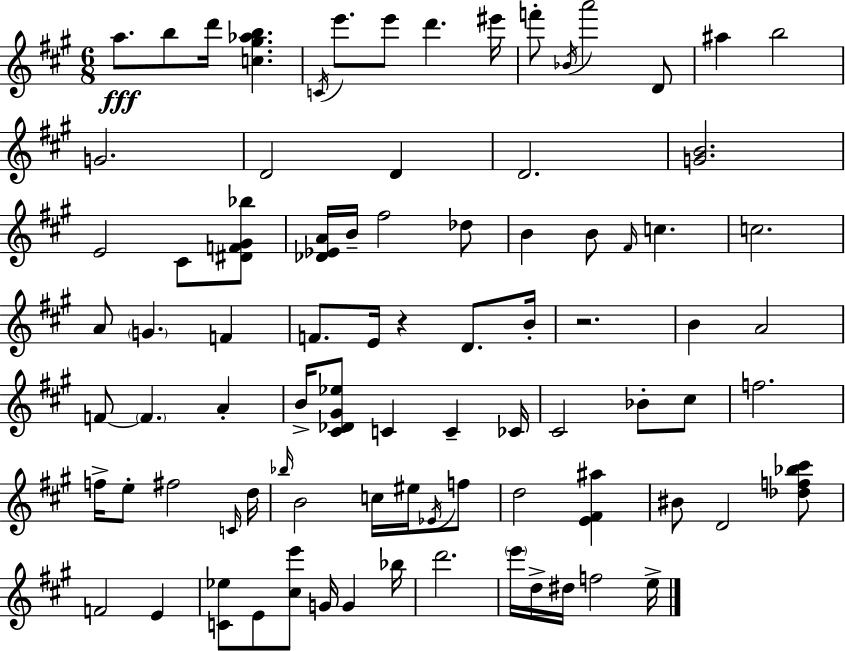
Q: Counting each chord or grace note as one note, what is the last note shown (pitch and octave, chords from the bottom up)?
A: E5